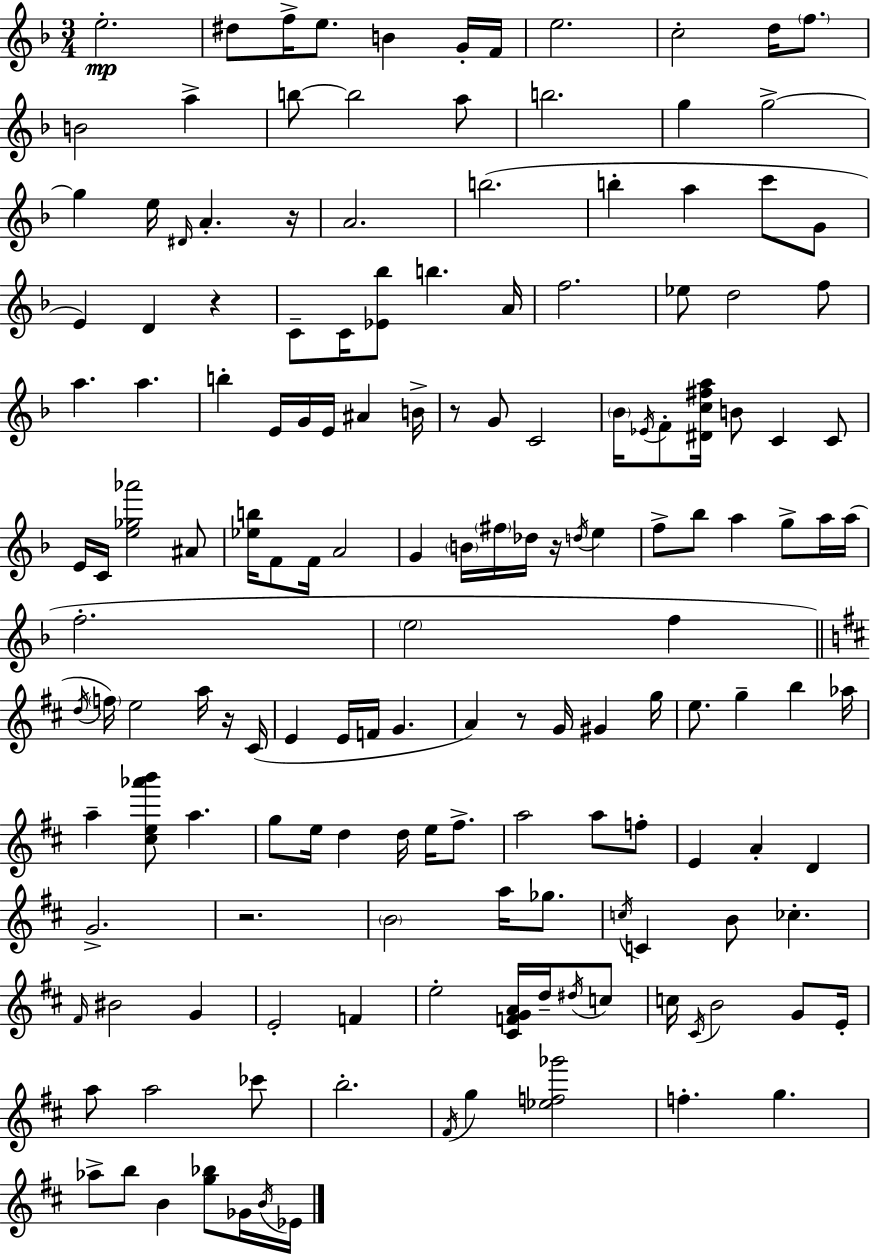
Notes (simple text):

E5/h. D#5/e F5/s E5/e. B4/q G4/s F4/s E5/h. C5/h D5/s F5/e. B4/h A5/q B5/e B5/h A5/e B5/h. G5/q G5/h G5/q E5/s {D#4/s} A4/q. R/s A4/h. B5/h. B5/q A5/q C6/e G4/e E4/q D4/q R/q C4/e C4/s [Eb4,Bb5]/e B5/q. A4/s F5/h. Eb5/e D5/h F5/e A5/q. A5/q. B5/q E4/s G4/s E4/s A#4/q B4/s R/e G4/e C4/h Bb4/s {Eb4/s} F4/e [D#4,C5,F#5,A5]/s B4/e C4/q C4/e E4/s C4/s [E5,Gb5,Ab6]/h A#4/e [Eb5,B5]/s F4/e F4/s A4/h G4/q B4/s F#5/s Db5/s R/s {D5/s} E5/q F5/e Bb5/e A5/q G5/e A5/s A5/s F5/h. E5/h F5/q {D5/s} F5/s E5/h A5/s R/s C#4/s E4/q E4/s F4/s G4/q. A4/q R/e G4/s G#4/q G5/s E5/e. G5/q B5/q Ab5/s A5/q [C#5,E5,Ab6,B6]/e A5/q. G5/e E5/s D5/q D5/s E5/s F#5/e. A5/h A5/e F5/e E4/q A4/q D4/q G4/h. R/h. B4/h A5/s Gb5/e. {C5/s} C4/q B4/e Cb5/q. {F#4/s} B#4/h G4/q E4/h F4/q E5/h [C#4,F4,G4,A4]/s D5/s {D#5/s} C5/e C5/s {C#4/s} B4/h G4/e E4/s A5/e A5/h Cb6/e B5/h. {F#4/s} G5/q [Eb5,F5,Gb6]/h F5/q. G5/q. Ab5/e B5/e B4/q [G5,Bb5]/e Gb4/s {B4/s} Eb4/s